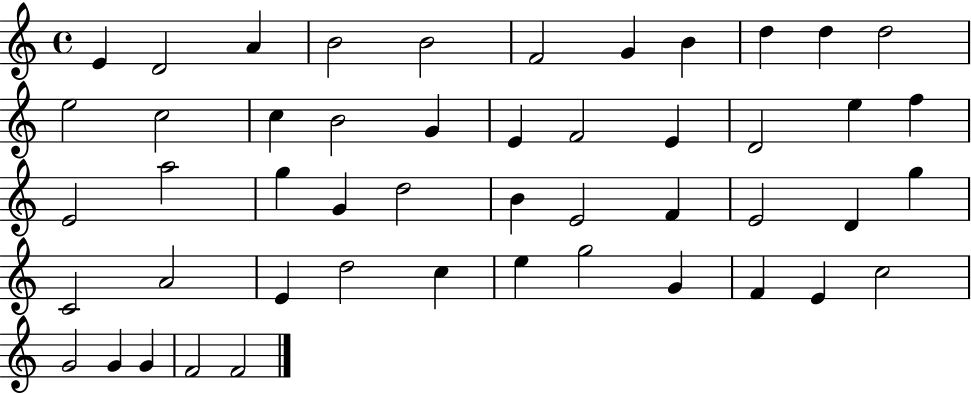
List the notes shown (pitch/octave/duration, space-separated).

E4/q D4/h A4/q B4/h B4/h F4/h G4/q B4/q D5/q D5/q D5/h E5/h C5/h C5/q B4/h G4/q E4/q F4/h E4/q D4/h E5/q F5/q E4/h A5/h G5/q G4/q D5/h B4/q E4/h F4/q E4/h D4/q G5/q C4/h A4/h E4/q D5/h C5/q E5/q G5/h G4/q F4/q E4/q C5/h G4/h G4/q G4/q F4/h F4/h